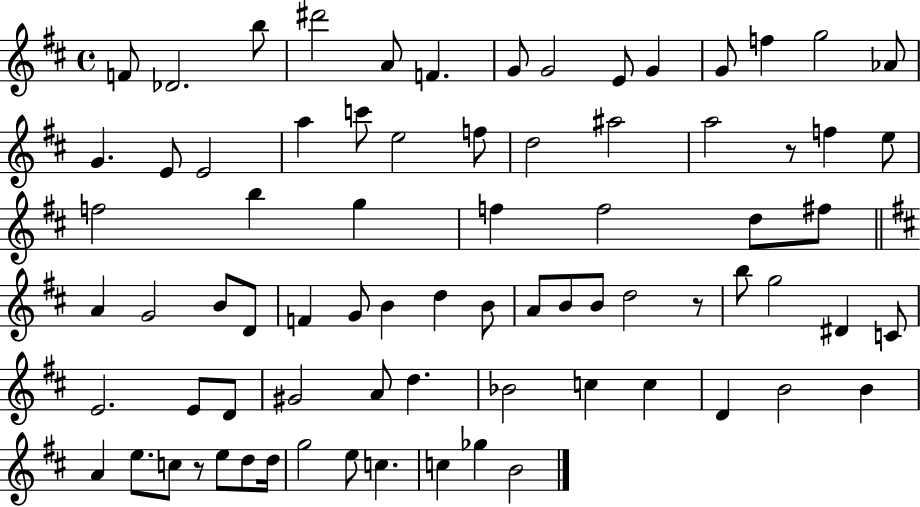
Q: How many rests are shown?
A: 3